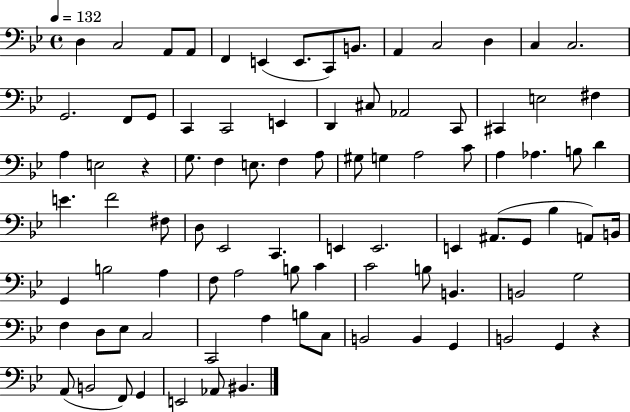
D3/q C3/h A2/e A2/e F2/q E2/q E2/e. C2/e B2/e. A2/q C3/h D3/q C3/q C3/h. G2/h. F2/e G2/e C2/q C2/h E2/q D2/q C#3/e Ab2/h C2/e C#2/q E3/h F#3/q A3/q E3/h R/q G3/e. F3/q E3/e. F3/q A3/e G#3/e G3/q A3/h C4/e A3/q Ab3/q. B3/e D4/q E4/q. F4/h F#3/e D3/e Eb2/h C2/q. E2/q E2/h. E2/q A#2/e. G2/e Bb3/q A2/e B2/s G2/q B3/h A3/q F3/e A3/h B3/e C4/q C4/h B3/e B2/q. B2/h G3/h F3/q D3/e Eb3/e C3/h C2/h A3/q B3/e C3/e B2/h B2/q G2/q B2/h G2/q R/q A2/e B2/h F2/e G2/q E2/h Ab2/e B#2/q.